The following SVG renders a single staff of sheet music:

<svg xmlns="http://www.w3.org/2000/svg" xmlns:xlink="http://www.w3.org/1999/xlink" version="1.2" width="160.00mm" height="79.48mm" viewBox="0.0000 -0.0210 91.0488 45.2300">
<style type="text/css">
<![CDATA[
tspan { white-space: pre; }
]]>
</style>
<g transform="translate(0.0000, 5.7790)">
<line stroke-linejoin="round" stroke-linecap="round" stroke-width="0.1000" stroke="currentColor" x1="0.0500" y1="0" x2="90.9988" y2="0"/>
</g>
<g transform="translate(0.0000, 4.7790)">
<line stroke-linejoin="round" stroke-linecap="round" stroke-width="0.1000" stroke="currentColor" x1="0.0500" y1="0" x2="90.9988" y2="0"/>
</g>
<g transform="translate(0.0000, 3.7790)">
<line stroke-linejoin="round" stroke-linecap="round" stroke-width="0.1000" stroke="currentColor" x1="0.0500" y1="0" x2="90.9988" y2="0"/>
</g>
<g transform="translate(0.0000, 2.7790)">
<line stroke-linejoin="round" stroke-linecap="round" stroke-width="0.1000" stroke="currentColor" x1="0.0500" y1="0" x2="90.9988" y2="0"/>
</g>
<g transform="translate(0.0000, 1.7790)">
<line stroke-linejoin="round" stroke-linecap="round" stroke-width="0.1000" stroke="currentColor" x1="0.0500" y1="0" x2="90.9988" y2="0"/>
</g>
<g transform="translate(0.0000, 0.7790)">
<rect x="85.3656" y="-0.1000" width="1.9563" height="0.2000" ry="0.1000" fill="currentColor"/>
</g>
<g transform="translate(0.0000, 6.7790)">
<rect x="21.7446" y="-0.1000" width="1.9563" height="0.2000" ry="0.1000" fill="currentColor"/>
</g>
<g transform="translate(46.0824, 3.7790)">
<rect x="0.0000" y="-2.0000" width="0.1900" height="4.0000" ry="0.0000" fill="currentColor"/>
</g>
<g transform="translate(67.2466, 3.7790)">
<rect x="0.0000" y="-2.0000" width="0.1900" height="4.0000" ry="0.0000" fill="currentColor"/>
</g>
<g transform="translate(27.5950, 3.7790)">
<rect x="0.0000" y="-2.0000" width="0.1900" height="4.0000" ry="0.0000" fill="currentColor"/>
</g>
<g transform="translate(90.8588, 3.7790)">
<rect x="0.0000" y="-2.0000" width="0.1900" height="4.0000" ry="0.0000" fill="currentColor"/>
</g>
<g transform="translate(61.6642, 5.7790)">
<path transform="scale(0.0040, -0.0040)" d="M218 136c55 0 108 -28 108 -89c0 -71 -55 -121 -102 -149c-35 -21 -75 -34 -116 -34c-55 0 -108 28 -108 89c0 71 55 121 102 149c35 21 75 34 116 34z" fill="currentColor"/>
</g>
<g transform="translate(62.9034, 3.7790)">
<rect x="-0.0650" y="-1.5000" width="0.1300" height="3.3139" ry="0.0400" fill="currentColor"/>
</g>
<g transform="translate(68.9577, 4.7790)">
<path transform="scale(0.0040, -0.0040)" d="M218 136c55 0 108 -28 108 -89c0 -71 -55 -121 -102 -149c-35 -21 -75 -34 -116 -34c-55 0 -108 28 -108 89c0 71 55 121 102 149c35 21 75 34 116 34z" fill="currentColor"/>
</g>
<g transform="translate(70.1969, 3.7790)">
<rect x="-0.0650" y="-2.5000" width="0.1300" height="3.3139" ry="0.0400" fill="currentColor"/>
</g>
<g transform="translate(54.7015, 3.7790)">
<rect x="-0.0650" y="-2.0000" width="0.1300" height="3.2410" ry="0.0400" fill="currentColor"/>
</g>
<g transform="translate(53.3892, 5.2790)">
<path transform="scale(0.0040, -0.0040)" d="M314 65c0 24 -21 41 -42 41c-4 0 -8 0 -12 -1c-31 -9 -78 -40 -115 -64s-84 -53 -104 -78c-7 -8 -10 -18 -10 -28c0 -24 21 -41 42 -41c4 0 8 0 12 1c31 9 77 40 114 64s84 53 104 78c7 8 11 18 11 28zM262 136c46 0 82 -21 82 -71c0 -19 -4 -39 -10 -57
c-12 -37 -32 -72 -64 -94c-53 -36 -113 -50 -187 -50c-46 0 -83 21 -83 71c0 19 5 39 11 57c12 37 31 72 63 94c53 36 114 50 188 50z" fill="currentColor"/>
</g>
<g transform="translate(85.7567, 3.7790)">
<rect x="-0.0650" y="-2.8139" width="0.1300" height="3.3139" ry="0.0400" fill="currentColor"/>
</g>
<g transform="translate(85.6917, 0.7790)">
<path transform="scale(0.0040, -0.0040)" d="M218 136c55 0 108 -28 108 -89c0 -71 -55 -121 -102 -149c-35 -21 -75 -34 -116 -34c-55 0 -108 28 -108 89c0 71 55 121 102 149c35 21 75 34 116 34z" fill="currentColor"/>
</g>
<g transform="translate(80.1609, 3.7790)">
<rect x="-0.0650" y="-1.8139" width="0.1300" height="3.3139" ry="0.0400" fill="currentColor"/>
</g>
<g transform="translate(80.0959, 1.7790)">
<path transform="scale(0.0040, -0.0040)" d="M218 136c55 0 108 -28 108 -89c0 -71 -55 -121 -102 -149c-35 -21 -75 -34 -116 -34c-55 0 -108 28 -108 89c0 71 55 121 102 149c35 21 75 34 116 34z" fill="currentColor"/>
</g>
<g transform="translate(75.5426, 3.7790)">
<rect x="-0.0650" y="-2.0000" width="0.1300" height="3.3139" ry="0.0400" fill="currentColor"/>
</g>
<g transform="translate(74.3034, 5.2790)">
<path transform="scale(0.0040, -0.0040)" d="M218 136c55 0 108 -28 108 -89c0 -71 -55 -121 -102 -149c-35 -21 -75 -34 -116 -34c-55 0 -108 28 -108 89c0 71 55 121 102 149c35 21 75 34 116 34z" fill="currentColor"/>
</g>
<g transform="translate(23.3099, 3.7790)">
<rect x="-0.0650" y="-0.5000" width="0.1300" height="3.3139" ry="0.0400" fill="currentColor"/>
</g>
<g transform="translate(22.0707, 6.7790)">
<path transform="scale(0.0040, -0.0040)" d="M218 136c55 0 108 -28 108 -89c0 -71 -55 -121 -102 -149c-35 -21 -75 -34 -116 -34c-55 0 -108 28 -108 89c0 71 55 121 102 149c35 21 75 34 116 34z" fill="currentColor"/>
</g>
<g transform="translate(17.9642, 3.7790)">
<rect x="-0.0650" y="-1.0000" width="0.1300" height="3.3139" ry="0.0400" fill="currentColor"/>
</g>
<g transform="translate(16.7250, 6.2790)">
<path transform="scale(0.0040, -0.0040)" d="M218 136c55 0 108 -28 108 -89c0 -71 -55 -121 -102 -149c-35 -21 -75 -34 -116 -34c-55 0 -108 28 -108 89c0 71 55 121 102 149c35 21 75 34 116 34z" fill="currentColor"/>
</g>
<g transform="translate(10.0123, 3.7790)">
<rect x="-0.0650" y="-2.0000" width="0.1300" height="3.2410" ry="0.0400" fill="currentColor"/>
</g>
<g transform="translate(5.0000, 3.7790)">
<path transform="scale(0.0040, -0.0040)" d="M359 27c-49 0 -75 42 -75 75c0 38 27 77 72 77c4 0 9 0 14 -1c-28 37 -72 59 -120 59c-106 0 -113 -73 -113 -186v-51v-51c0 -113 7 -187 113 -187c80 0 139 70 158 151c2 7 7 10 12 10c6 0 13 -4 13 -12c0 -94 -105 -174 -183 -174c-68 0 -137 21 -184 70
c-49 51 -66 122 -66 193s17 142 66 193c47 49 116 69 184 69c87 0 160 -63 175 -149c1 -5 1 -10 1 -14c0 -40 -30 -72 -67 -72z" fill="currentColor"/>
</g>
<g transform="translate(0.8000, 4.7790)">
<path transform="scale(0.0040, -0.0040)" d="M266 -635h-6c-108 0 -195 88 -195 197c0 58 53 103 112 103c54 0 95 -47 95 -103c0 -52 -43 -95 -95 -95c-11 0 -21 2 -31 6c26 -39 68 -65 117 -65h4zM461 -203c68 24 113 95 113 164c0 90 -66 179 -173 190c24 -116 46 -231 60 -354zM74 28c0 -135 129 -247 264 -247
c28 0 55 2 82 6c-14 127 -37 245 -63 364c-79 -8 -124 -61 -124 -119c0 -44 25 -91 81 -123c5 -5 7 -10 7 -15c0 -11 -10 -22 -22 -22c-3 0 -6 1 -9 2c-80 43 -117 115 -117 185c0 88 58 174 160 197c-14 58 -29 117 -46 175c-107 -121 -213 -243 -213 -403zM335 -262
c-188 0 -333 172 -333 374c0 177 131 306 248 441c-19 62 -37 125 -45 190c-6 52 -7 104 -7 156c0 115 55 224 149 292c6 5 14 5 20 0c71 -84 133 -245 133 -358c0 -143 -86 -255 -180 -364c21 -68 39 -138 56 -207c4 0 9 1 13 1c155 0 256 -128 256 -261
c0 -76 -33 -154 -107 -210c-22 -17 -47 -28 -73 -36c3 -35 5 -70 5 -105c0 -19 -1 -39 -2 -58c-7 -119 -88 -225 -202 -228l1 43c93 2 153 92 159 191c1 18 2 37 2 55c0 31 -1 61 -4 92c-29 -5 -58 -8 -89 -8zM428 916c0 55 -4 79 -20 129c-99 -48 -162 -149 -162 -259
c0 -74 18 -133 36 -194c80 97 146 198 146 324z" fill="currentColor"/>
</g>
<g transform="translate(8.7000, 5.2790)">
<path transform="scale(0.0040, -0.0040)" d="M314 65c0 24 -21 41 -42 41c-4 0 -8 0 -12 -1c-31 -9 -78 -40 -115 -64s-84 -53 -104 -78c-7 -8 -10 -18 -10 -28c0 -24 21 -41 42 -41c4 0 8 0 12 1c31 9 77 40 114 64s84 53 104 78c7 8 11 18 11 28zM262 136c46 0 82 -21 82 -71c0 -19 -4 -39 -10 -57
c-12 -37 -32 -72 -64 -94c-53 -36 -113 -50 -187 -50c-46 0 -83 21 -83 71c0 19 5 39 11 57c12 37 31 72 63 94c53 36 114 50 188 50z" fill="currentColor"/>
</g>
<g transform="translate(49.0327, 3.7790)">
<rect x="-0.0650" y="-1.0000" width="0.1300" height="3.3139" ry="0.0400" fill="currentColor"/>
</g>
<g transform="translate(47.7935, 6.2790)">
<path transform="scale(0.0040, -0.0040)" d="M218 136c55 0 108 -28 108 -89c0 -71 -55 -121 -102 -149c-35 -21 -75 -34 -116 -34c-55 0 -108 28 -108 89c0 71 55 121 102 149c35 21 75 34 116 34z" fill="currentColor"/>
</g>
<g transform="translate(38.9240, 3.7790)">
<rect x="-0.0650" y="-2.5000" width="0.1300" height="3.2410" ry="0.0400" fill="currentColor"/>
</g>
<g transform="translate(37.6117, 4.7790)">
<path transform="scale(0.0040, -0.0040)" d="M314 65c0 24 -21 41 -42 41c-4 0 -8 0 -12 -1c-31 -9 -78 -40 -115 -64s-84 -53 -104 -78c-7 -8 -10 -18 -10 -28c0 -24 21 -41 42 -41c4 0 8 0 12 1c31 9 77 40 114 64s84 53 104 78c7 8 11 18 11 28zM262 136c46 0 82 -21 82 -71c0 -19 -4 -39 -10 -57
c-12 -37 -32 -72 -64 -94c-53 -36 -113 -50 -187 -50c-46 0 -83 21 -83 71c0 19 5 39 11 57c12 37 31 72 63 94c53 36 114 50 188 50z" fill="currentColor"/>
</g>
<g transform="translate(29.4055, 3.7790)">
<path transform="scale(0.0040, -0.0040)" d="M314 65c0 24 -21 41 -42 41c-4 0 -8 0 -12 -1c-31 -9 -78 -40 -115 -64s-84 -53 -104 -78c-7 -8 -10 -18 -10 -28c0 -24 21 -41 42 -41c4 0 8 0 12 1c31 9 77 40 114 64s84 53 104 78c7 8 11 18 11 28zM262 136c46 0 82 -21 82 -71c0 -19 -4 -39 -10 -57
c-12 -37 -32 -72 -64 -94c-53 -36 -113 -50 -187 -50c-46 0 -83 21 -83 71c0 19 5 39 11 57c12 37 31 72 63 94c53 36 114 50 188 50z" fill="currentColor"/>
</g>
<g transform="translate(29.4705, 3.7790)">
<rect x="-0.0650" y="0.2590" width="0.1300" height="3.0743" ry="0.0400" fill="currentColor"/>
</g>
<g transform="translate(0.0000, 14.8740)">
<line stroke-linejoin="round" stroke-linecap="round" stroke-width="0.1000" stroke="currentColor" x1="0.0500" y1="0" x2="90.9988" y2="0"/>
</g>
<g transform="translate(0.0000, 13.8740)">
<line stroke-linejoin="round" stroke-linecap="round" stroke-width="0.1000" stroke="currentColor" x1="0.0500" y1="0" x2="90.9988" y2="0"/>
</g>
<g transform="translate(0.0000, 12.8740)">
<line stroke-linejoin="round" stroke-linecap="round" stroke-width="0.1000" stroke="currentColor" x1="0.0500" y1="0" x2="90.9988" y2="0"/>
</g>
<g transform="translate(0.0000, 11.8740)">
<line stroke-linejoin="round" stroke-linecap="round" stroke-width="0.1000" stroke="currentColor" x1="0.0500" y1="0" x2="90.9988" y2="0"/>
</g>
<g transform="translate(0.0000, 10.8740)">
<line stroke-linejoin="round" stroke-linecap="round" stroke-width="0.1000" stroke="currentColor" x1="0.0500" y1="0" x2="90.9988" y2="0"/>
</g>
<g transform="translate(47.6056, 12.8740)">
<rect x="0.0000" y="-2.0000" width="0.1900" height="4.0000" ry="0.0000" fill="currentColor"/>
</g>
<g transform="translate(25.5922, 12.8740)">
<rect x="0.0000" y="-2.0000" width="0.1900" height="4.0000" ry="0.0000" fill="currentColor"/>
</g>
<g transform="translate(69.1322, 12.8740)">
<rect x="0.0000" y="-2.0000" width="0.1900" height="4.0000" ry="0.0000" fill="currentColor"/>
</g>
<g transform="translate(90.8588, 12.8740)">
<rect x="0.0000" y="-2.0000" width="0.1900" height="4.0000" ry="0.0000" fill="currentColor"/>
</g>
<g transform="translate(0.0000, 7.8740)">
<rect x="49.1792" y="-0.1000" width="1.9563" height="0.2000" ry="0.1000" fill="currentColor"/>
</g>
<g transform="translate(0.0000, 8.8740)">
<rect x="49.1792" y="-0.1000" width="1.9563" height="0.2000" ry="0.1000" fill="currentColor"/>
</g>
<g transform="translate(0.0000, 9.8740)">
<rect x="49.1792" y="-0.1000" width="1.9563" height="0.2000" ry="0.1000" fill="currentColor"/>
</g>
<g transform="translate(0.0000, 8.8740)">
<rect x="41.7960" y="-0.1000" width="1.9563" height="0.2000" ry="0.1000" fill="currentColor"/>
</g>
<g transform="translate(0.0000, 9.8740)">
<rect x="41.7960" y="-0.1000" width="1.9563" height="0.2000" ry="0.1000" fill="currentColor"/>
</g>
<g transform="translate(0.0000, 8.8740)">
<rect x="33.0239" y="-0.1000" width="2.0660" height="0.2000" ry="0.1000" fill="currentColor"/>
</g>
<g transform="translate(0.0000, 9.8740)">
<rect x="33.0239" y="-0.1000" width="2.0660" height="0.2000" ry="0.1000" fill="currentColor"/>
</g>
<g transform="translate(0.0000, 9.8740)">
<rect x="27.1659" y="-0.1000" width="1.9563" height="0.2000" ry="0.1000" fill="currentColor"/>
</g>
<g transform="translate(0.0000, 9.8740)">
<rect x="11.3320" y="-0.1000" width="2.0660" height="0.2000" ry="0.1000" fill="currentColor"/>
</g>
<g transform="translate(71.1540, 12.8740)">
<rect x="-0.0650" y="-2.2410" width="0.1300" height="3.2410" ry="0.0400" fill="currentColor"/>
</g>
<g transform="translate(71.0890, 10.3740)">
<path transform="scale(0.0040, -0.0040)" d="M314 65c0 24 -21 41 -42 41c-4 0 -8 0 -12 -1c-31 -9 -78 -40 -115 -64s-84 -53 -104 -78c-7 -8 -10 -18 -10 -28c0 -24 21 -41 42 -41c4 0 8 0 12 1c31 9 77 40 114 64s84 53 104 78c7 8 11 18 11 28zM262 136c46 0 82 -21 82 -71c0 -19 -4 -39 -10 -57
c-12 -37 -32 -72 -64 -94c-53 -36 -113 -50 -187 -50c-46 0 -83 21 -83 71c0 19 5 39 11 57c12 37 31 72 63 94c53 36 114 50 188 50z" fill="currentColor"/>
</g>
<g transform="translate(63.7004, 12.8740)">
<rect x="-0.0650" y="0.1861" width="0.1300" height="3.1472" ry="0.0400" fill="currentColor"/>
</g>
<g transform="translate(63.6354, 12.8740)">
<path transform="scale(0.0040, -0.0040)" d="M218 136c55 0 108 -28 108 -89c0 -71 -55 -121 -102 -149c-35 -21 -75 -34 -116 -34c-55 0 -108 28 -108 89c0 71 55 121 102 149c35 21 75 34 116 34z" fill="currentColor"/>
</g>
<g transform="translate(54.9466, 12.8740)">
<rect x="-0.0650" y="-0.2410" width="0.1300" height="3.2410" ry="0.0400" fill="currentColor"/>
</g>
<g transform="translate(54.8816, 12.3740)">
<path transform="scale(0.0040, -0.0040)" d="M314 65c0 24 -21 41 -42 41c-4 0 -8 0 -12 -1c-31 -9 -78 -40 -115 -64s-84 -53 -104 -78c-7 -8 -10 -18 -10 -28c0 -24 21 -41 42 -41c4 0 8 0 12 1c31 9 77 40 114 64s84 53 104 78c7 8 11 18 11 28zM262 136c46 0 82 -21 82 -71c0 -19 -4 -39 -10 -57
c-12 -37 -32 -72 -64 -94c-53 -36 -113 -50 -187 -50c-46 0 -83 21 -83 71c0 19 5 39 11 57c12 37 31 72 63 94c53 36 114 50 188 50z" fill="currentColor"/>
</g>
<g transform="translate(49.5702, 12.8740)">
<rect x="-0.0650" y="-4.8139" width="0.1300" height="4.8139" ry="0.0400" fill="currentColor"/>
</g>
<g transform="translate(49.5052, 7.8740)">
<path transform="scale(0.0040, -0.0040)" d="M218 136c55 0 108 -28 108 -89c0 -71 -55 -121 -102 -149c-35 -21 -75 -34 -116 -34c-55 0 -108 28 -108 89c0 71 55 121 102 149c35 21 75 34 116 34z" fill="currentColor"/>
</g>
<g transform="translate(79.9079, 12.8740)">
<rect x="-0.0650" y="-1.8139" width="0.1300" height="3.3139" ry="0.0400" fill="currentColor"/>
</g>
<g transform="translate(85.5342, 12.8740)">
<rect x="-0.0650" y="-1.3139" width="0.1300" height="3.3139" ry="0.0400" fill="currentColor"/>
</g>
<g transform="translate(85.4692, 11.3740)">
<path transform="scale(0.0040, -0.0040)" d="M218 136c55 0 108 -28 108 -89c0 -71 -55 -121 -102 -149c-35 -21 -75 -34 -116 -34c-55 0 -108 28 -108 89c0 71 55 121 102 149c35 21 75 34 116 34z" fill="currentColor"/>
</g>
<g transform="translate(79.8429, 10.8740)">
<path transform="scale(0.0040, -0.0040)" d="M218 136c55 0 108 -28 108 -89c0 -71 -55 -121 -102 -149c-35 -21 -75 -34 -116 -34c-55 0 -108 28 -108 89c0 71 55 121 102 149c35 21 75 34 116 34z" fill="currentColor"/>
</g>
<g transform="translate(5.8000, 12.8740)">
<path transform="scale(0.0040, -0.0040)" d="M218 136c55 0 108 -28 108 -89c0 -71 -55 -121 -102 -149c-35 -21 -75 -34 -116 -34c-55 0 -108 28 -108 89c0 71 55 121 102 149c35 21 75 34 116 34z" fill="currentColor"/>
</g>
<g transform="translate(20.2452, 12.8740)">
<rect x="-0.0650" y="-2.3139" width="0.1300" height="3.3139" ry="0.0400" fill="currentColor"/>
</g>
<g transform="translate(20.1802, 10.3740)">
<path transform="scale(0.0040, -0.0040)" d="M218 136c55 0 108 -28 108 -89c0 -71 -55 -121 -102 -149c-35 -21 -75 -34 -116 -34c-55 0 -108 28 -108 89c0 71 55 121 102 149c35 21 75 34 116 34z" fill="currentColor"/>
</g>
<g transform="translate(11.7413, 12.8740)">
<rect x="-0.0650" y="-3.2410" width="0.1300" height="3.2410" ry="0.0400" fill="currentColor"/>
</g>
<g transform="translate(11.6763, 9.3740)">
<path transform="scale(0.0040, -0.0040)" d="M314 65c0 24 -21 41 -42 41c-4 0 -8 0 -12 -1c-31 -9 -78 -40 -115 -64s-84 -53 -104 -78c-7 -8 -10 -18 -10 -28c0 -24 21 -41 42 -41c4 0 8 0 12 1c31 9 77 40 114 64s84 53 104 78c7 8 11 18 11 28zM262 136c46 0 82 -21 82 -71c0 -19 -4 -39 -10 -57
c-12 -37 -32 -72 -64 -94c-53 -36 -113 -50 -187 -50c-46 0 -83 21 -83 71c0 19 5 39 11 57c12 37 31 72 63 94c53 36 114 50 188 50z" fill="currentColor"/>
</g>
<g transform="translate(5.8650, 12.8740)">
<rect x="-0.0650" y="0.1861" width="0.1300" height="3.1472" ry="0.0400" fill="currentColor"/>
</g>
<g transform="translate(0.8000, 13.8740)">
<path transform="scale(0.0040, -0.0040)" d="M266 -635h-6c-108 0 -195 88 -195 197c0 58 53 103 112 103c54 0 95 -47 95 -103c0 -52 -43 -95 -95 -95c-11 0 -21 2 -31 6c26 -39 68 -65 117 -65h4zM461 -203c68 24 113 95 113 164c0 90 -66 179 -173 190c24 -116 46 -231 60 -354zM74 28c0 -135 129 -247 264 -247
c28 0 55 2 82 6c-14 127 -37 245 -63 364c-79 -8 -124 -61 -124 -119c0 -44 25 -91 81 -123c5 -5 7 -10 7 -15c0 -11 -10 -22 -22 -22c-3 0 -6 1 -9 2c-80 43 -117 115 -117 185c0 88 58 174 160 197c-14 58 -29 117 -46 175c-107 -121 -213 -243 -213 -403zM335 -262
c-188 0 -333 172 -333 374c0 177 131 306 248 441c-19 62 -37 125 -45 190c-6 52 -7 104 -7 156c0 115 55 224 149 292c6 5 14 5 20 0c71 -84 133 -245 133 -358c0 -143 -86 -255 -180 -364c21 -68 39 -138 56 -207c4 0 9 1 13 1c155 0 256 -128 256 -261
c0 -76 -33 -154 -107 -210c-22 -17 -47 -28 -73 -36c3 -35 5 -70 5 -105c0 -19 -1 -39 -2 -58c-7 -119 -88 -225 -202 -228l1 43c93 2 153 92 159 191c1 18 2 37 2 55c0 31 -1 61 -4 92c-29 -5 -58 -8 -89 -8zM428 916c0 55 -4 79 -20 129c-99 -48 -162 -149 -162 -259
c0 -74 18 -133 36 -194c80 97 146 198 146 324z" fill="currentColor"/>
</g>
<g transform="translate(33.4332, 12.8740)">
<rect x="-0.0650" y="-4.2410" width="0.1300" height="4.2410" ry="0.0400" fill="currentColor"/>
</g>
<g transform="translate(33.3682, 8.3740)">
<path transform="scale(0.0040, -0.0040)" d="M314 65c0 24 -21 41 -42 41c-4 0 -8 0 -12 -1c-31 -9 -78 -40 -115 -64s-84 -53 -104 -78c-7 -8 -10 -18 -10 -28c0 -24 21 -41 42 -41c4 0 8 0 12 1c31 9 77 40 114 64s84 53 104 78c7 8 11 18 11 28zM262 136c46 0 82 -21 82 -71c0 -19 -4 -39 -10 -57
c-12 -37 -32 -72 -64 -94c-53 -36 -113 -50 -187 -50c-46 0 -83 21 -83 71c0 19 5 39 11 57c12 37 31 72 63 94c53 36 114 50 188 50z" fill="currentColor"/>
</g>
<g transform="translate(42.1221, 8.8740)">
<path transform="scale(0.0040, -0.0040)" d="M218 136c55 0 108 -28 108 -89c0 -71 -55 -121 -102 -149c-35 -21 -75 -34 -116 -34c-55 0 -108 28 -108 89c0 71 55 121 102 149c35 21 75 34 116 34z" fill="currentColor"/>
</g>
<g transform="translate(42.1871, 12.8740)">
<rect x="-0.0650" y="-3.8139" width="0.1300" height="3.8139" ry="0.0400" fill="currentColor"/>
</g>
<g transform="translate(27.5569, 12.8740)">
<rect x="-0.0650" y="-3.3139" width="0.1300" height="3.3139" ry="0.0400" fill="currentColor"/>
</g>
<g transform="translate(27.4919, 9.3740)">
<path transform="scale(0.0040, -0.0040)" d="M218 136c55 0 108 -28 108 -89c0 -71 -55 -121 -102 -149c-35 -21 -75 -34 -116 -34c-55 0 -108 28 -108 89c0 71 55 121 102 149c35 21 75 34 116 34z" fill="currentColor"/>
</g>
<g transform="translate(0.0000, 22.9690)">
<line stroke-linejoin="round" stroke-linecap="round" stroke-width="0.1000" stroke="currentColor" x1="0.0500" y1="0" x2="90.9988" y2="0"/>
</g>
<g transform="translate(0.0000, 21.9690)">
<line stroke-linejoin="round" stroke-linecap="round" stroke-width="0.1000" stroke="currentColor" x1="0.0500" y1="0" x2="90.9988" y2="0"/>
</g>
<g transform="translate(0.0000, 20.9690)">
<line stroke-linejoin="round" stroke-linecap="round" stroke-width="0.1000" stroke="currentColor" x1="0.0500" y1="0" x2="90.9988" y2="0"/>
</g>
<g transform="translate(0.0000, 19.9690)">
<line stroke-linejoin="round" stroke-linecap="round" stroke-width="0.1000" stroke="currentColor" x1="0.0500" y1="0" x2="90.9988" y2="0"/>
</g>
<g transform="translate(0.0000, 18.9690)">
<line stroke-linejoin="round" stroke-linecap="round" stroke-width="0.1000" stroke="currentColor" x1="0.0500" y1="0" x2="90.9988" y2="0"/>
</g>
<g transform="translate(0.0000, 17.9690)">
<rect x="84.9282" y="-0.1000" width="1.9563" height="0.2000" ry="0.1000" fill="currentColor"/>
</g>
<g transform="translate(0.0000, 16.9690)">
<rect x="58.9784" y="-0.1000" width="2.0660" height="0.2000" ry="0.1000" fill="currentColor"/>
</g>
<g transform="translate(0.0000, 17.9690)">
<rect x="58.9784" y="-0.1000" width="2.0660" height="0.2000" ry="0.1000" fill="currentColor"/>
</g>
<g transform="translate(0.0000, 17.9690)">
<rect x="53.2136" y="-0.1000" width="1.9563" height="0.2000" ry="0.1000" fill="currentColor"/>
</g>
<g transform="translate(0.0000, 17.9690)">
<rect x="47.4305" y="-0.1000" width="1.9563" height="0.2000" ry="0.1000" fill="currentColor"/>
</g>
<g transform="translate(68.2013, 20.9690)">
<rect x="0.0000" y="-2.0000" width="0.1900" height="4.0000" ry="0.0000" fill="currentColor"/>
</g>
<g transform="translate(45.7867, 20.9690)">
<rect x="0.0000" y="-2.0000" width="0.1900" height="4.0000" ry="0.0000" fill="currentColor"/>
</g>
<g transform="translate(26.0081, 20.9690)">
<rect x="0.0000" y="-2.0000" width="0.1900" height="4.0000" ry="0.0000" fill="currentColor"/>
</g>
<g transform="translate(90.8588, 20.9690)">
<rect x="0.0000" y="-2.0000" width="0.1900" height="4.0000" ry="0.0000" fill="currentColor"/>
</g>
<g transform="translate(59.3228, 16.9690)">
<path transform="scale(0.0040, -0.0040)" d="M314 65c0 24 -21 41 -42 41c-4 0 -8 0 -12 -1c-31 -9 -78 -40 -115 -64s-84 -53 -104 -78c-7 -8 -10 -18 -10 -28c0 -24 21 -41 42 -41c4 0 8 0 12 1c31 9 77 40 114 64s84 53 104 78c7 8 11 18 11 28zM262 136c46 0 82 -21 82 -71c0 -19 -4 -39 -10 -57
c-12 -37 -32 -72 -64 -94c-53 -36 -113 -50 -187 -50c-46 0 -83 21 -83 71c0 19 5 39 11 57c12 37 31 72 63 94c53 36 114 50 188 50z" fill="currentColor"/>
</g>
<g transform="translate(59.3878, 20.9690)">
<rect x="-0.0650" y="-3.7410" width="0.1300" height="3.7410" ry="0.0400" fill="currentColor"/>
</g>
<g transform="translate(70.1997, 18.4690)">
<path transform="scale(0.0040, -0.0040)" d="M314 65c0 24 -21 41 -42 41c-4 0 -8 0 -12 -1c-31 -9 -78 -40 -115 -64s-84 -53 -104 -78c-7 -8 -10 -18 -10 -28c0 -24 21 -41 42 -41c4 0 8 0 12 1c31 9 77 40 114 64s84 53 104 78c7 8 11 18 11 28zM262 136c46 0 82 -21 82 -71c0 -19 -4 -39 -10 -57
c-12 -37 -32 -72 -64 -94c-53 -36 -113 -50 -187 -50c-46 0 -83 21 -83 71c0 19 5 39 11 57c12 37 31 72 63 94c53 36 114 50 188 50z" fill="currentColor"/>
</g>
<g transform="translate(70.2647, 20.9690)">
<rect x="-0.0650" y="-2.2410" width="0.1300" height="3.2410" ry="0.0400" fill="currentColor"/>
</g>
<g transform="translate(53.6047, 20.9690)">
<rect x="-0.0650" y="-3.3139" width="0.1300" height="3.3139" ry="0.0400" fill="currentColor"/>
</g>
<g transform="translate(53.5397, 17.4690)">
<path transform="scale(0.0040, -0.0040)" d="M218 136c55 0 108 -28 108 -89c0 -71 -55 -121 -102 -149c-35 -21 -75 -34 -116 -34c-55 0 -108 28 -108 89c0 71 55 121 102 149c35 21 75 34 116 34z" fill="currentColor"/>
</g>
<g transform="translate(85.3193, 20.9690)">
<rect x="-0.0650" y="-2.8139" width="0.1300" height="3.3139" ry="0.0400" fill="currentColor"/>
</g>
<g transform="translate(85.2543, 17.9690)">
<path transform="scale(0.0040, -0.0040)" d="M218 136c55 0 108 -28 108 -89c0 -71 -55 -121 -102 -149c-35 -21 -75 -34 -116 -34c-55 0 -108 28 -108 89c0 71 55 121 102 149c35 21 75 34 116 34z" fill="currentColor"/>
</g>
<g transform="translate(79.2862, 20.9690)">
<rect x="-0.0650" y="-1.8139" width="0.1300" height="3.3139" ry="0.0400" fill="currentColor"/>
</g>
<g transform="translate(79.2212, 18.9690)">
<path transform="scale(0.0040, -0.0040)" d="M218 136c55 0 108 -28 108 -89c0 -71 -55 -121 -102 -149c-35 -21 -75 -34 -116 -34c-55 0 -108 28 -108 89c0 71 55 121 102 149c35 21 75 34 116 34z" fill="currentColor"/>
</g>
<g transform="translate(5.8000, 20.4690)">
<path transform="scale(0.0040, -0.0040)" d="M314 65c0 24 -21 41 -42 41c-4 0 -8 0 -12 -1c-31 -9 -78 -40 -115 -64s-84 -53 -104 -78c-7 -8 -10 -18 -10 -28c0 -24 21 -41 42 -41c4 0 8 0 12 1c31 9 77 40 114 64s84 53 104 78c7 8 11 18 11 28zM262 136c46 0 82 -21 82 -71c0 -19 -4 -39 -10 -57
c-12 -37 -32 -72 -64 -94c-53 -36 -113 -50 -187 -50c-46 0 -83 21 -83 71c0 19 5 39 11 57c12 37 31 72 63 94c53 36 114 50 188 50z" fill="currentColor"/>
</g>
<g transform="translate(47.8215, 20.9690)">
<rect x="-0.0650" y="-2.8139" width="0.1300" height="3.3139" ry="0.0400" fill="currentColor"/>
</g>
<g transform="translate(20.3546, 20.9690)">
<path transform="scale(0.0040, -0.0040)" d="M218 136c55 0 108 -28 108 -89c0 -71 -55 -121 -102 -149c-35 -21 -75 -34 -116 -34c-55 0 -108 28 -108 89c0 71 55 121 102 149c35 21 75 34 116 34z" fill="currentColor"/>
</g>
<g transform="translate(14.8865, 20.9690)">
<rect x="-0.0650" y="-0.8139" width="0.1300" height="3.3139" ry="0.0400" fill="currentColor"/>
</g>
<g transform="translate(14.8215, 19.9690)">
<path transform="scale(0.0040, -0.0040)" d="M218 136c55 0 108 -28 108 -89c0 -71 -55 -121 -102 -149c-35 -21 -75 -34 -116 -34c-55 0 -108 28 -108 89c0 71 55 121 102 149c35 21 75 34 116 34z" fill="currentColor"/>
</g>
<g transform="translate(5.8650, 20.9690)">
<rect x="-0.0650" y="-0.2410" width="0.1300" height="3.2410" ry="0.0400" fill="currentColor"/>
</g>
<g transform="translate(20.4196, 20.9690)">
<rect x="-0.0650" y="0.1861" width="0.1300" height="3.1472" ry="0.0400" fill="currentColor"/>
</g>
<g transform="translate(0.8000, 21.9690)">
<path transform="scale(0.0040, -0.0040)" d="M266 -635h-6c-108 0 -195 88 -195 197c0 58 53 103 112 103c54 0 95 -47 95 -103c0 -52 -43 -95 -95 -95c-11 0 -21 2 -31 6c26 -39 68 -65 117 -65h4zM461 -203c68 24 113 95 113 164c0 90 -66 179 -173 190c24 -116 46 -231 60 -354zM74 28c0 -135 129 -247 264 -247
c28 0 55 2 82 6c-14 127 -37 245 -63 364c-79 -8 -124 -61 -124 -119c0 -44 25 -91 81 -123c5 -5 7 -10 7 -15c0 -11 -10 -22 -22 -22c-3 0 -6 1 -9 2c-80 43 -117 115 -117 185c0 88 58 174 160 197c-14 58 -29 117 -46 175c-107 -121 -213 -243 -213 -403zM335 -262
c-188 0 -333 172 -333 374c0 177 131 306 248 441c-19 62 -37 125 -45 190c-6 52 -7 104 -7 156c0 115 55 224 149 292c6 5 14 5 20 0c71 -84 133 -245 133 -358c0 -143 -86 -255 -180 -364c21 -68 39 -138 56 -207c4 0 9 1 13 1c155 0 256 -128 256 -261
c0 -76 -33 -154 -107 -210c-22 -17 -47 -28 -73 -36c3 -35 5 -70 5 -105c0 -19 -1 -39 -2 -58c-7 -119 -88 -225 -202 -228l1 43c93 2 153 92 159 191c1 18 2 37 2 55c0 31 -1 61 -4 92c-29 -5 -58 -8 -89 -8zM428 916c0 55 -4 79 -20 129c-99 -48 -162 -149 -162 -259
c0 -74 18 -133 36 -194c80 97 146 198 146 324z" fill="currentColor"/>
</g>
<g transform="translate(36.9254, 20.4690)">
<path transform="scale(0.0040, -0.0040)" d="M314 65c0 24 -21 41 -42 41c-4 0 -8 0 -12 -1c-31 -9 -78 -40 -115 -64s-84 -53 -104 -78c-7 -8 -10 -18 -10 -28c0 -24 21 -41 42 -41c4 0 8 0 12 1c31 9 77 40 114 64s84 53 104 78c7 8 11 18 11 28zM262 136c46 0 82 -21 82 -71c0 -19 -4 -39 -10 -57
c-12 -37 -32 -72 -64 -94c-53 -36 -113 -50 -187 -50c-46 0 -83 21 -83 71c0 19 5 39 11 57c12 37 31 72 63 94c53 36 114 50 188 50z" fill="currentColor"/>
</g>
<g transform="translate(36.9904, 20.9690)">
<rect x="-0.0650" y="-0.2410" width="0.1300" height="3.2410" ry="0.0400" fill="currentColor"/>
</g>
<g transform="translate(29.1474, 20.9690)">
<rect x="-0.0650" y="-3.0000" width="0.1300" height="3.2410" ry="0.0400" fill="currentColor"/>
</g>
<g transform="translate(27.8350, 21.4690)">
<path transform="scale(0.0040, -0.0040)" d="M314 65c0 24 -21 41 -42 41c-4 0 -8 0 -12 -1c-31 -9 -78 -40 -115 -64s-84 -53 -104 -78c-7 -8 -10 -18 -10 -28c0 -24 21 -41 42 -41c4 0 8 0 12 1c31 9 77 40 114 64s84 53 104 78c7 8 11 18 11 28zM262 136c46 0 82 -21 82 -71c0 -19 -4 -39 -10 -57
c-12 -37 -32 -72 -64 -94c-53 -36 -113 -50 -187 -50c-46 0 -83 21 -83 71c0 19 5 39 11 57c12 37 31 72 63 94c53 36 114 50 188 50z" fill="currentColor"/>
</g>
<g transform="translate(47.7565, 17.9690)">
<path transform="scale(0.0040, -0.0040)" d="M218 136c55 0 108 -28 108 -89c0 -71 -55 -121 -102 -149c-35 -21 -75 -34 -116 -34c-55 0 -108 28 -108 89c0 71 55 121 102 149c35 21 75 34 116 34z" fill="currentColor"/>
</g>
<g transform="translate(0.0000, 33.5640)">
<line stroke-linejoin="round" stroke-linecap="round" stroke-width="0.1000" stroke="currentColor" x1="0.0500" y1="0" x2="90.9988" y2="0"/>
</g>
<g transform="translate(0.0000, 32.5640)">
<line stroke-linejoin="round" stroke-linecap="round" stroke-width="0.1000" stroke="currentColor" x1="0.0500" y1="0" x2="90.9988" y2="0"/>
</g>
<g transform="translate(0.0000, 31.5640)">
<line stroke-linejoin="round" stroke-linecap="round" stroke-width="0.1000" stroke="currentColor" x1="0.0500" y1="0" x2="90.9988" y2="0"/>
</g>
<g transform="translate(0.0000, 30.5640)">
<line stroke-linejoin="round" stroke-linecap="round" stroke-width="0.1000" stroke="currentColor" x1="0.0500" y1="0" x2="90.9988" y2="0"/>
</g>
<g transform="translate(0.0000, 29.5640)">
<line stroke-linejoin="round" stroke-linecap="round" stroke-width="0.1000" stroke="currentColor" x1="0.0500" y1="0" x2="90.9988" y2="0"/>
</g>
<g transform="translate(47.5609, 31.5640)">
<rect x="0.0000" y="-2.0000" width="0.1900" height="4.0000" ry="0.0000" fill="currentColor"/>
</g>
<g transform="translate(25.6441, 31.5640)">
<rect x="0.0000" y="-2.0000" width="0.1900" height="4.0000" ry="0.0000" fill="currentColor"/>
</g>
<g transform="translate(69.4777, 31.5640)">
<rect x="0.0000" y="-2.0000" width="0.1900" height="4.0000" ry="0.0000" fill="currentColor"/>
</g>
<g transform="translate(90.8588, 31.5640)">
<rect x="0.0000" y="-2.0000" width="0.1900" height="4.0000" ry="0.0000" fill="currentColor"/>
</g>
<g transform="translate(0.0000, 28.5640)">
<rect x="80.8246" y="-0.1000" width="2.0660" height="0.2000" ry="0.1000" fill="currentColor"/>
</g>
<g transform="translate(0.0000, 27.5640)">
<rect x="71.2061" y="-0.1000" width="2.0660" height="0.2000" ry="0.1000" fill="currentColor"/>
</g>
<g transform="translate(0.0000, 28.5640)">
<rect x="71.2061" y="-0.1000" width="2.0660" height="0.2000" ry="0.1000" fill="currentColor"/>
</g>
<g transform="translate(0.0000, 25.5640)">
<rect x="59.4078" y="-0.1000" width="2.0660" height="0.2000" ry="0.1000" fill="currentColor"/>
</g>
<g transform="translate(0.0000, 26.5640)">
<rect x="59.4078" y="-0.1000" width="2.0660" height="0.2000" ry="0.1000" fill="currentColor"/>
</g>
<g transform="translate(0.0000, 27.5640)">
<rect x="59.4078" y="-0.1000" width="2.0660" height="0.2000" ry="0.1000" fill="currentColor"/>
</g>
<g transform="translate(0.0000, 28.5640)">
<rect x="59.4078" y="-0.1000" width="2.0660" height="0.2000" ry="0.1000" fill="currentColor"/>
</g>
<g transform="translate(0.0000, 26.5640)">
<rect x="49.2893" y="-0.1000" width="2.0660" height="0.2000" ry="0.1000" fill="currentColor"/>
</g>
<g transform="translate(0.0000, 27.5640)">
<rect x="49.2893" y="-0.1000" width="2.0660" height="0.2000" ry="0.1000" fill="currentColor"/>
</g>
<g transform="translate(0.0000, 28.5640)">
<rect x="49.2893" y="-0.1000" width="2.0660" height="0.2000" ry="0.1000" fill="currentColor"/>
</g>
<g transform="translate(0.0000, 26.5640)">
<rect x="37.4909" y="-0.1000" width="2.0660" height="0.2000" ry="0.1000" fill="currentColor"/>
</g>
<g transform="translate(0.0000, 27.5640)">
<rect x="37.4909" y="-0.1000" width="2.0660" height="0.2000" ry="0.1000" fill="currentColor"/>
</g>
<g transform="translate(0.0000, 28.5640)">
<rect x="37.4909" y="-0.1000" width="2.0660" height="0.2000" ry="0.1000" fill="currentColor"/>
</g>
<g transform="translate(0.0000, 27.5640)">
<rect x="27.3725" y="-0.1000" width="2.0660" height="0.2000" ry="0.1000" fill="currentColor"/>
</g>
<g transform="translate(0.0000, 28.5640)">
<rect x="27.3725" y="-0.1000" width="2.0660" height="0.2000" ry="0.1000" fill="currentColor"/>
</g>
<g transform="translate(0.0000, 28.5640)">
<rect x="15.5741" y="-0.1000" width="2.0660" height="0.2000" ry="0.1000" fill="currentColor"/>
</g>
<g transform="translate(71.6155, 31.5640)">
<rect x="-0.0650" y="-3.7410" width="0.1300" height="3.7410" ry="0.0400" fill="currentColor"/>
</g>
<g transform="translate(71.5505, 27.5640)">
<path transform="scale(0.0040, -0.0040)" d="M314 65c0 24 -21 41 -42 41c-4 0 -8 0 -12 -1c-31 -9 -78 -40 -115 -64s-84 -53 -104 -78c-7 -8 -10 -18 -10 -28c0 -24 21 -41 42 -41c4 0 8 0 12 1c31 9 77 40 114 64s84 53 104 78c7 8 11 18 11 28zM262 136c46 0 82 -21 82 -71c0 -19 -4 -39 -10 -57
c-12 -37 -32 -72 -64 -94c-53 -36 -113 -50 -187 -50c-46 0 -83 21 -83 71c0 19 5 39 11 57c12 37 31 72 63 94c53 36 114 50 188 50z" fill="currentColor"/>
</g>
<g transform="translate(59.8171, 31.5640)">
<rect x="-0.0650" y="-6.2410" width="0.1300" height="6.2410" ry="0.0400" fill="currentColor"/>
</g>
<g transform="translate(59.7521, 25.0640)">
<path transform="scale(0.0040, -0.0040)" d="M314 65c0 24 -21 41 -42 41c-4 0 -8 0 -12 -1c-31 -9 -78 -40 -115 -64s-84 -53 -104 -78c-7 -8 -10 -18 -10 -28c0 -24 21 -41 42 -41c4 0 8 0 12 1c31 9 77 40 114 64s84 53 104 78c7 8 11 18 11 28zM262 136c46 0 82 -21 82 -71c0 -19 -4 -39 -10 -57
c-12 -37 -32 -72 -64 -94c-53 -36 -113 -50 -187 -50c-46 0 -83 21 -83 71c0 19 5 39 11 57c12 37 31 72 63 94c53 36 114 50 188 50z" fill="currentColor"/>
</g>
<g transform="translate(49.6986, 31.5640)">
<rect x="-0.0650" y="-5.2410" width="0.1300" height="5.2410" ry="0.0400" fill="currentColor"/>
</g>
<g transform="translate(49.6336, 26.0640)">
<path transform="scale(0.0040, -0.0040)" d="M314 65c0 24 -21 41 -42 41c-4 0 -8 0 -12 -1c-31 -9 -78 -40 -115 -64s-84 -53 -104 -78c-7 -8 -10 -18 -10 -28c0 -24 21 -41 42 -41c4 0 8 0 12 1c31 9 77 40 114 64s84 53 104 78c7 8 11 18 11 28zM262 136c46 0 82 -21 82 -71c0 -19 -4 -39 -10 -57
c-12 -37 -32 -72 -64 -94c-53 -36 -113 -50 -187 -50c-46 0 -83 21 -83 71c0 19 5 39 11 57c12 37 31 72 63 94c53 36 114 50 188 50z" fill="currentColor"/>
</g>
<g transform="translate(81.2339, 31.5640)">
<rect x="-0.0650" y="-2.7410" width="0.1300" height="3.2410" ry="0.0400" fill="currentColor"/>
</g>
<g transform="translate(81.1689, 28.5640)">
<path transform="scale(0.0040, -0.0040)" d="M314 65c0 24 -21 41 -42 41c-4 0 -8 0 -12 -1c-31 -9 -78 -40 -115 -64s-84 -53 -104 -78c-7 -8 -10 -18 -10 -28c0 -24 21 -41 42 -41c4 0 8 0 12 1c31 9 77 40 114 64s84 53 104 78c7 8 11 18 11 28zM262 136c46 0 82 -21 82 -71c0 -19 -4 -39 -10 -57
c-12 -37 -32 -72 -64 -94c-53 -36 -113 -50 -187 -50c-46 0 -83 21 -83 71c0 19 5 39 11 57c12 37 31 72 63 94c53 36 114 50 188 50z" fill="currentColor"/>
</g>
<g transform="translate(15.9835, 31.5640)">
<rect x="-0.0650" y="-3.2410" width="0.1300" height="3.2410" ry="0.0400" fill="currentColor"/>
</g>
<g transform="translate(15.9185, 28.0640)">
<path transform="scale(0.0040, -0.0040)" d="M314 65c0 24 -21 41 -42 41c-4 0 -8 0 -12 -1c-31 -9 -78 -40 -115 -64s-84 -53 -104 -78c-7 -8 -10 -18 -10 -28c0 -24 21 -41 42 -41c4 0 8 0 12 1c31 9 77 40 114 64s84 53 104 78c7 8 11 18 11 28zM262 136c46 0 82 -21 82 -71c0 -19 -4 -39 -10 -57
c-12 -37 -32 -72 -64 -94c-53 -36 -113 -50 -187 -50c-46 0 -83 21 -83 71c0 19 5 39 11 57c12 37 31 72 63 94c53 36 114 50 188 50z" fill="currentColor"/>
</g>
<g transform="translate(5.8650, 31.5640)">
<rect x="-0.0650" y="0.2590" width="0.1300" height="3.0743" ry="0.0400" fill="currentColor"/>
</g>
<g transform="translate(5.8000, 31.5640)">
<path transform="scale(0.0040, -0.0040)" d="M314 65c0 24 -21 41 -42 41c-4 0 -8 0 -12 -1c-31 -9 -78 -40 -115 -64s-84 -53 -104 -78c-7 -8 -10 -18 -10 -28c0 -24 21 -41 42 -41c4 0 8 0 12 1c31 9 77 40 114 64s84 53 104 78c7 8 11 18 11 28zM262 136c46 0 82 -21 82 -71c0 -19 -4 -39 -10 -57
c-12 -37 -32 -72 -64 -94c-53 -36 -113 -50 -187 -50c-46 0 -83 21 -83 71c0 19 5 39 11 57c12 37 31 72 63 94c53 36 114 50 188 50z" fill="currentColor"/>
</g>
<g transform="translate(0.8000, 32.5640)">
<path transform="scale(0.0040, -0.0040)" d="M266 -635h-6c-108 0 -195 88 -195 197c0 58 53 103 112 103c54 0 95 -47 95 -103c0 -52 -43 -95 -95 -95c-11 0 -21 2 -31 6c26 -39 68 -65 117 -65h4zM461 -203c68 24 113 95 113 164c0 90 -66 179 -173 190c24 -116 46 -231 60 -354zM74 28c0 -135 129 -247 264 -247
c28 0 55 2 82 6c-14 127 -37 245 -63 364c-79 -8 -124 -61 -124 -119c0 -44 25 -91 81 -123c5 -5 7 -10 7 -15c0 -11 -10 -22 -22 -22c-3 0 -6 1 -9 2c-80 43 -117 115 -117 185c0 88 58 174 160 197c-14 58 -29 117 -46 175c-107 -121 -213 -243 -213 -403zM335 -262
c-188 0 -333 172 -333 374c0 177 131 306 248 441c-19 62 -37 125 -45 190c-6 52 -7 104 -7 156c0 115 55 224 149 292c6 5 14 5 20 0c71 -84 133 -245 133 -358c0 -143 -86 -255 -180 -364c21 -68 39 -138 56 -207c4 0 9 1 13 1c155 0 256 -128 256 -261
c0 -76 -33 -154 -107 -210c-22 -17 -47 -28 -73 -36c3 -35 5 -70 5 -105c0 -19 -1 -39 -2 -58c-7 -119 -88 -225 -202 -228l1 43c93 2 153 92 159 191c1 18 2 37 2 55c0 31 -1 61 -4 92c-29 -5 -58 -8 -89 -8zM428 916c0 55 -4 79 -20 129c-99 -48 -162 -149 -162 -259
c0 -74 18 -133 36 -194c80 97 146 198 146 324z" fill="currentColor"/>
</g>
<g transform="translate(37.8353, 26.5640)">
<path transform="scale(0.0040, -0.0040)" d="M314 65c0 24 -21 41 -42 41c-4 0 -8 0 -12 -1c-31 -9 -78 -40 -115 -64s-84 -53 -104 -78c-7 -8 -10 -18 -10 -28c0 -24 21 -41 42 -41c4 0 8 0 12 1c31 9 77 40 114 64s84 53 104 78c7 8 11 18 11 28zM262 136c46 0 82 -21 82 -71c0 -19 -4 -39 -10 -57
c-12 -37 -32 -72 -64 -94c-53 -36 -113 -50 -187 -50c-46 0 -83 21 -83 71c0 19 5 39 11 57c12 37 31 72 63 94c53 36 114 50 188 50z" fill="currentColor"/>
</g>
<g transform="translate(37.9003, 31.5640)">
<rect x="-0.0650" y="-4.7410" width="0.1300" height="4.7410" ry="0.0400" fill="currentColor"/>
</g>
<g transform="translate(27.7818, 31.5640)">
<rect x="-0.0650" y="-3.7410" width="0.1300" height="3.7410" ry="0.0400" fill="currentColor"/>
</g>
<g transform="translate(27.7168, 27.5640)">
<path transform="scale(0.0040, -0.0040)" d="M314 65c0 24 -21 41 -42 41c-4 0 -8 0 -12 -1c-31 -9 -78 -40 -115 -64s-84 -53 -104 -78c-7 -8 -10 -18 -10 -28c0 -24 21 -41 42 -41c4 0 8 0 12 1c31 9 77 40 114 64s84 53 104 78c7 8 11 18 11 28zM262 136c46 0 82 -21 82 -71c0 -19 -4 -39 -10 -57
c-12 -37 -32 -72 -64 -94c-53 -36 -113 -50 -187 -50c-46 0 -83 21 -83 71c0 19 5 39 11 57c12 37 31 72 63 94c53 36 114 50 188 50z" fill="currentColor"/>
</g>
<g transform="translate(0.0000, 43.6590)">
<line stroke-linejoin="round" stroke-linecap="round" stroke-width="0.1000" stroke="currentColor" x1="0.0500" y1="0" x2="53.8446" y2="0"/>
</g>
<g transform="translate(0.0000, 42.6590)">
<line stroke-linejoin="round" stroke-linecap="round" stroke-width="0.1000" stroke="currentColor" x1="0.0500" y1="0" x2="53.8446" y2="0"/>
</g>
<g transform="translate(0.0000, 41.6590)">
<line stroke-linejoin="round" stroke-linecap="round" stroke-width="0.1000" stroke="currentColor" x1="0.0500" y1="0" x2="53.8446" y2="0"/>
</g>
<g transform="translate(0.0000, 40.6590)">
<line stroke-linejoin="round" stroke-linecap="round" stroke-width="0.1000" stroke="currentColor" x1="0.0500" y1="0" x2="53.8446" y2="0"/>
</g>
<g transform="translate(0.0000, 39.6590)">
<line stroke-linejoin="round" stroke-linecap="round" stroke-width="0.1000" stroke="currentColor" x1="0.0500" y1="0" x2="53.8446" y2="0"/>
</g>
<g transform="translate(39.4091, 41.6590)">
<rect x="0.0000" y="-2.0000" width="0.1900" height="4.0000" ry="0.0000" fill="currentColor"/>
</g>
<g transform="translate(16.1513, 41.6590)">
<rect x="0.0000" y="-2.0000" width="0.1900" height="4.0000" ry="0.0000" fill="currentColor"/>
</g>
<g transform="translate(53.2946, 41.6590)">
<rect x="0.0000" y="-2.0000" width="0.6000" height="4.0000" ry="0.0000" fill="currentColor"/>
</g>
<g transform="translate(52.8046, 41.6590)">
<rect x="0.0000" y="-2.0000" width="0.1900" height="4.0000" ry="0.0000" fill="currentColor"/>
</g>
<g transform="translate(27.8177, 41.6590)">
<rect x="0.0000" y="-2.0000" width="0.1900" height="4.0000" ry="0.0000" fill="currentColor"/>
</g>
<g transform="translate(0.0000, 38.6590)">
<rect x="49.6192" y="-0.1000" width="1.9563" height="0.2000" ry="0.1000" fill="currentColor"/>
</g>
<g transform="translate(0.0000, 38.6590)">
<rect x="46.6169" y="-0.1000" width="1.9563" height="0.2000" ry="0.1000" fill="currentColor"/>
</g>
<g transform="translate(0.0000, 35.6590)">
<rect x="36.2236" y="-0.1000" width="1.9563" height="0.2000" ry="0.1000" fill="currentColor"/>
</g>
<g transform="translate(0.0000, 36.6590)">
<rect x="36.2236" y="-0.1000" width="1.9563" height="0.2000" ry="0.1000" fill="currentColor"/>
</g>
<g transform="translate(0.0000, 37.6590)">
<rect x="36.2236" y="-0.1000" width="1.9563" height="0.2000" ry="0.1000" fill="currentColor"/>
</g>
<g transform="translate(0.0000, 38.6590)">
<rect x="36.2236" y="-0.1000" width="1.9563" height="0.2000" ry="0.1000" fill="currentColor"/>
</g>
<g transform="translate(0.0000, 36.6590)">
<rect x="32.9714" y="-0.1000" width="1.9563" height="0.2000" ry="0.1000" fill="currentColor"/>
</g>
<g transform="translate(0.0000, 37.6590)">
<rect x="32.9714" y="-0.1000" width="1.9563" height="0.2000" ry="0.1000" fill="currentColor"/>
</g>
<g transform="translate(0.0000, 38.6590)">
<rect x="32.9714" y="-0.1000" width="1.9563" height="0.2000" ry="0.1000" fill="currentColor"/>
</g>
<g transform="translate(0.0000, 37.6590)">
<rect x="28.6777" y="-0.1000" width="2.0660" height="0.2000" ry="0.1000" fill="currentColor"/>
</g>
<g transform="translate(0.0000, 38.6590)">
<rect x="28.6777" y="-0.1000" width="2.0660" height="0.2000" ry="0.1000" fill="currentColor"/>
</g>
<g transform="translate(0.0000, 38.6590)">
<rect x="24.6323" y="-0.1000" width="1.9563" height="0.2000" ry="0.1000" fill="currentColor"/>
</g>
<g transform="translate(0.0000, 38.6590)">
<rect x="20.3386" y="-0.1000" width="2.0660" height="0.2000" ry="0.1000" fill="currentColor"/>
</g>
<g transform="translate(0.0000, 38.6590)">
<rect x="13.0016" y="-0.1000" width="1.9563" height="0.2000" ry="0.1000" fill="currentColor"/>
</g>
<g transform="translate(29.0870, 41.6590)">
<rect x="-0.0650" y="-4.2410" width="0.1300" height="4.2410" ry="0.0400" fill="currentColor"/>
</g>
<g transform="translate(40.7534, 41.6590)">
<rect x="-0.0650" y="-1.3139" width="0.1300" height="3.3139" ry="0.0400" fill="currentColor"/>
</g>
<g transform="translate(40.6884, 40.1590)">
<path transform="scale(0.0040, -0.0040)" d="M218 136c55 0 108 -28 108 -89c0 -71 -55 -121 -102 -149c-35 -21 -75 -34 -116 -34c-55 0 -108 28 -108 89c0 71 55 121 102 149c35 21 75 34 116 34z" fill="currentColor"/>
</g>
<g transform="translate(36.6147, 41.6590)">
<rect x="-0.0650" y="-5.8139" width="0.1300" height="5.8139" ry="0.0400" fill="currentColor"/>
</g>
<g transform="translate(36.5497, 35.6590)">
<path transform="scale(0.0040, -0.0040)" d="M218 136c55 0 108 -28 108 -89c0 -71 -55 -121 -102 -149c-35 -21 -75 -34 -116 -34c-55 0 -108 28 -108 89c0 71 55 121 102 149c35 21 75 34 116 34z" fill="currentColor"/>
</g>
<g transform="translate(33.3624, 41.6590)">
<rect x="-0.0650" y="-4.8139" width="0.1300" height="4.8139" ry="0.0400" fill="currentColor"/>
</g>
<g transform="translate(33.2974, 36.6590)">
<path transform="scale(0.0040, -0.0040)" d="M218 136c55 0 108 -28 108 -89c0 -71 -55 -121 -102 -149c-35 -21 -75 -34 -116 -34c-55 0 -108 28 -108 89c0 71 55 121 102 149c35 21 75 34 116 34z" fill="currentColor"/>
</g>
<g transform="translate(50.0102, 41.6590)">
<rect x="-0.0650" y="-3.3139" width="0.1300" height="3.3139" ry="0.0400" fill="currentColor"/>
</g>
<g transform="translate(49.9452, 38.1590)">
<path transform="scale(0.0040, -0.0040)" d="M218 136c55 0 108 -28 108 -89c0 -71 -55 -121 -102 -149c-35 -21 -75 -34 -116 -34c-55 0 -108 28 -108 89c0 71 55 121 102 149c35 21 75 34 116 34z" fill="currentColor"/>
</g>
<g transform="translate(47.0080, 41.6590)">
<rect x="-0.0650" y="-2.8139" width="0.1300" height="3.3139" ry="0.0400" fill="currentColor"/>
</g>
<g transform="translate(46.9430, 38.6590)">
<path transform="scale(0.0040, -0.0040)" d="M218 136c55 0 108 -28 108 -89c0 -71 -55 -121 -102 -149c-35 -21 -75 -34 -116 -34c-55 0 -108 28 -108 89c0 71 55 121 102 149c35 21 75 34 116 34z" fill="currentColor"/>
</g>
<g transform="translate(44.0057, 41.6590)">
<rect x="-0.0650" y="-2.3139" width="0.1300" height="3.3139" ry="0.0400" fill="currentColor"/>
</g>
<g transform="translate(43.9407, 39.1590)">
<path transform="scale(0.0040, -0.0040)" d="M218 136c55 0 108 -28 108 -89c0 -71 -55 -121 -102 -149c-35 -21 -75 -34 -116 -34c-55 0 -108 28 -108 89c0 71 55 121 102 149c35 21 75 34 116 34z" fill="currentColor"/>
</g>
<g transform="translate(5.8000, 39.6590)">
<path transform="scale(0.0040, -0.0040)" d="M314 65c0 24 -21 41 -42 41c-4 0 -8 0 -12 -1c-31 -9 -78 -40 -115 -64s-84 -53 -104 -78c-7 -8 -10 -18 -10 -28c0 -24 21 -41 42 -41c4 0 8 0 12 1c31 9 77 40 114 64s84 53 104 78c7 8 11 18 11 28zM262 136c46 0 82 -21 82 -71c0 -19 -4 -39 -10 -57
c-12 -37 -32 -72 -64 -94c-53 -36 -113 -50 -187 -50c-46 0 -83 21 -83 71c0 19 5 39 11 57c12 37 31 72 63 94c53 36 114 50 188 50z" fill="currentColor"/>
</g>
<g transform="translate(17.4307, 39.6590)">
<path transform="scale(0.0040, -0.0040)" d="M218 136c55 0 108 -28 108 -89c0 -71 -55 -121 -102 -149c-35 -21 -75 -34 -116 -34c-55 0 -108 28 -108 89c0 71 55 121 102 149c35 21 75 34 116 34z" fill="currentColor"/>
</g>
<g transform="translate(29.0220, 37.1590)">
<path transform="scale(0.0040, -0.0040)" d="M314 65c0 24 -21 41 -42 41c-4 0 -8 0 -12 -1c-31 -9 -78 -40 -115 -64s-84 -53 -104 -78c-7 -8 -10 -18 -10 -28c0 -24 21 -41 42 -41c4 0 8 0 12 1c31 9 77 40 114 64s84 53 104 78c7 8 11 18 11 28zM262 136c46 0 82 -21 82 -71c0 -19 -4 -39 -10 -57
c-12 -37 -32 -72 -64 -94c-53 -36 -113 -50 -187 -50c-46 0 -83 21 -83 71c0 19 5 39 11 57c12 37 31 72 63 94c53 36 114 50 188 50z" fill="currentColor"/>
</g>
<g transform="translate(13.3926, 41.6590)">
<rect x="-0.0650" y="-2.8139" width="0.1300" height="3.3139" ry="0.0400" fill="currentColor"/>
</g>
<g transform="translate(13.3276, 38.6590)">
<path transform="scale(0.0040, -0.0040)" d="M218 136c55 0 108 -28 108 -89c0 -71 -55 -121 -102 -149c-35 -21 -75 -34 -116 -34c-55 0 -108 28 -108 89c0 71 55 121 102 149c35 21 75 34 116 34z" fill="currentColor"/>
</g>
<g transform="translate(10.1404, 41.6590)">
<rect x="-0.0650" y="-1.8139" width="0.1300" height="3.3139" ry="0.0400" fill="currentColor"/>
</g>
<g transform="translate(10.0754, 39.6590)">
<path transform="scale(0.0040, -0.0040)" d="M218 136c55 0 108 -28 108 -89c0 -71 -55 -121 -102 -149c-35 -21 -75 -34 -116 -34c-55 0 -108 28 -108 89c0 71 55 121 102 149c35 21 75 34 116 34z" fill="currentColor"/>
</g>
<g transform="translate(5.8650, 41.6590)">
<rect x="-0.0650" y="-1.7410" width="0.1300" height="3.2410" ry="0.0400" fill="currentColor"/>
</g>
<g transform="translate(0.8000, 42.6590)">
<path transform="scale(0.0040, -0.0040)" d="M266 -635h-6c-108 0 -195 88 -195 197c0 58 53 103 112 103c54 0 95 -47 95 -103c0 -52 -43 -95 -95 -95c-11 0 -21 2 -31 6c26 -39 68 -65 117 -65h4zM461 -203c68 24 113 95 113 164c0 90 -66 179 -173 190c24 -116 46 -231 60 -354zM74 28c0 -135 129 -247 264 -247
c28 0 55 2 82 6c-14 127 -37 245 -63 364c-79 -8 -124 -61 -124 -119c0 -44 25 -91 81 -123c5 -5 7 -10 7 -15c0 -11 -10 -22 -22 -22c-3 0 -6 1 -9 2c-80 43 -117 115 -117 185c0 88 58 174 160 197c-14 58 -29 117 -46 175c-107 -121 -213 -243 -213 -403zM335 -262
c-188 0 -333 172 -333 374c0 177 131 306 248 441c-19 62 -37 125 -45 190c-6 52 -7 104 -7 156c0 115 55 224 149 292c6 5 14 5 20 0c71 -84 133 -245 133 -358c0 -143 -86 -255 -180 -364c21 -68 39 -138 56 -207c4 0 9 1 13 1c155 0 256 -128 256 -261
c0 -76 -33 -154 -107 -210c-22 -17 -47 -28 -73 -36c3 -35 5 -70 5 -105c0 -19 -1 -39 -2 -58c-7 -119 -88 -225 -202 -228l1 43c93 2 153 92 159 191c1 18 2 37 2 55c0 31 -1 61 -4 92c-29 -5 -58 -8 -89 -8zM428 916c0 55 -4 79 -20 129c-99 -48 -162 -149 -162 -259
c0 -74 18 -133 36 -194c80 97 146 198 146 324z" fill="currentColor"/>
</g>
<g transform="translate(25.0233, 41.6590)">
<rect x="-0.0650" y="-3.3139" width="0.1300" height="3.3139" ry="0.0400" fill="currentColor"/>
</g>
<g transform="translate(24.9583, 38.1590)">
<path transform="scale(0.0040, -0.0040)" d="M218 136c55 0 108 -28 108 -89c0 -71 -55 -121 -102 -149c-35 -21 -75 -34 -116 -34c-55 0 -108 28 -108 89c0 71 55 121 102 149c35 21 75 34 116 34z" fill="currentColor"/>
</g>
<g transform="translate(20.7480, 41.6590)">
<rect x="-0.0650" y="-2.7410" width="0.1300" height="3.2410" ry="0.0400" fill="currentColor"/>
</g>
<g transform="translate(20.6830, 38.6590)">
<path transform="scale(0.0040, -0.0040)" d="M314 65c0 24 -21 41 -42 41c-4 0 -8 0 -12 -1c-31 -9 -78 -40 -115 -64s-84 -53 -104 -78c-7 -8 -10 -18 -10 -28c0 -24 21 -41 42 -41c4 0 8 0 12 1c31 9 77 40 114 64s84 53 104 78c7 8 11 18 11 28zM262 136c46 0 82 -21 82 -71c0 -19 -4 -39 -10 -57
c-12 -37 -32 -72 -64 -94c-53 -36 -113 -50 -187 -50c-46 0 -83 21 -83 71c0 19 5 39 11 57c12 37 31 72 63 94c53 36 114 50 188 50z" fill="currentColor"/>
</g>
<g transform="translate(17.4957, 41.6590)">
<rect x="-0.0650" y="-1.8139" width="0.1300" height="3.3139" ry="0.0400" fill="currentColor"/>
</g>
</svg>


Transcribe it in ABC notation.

X:1
T:
M:C
L:1/8
K:C
F4 D2 C2 | B4 G4 | D2 F4 E2 | G2 F2 f2 a2 |
B2 b4 g2 | b2 d'4 c'2 | e'2 c4 B2 | g4 f2 e2 |
c4 d2 B2 | A4 c4 | a2 b2 c'4 | g4 f2 a2 |
B4 b4 | c'4 e'4 | f'4 a'4 | c'4 a4 |
f4 f2 a2 | f2 a4 b2 | d'4 e'2 g'2 | e2 g2 a2 b2 |]